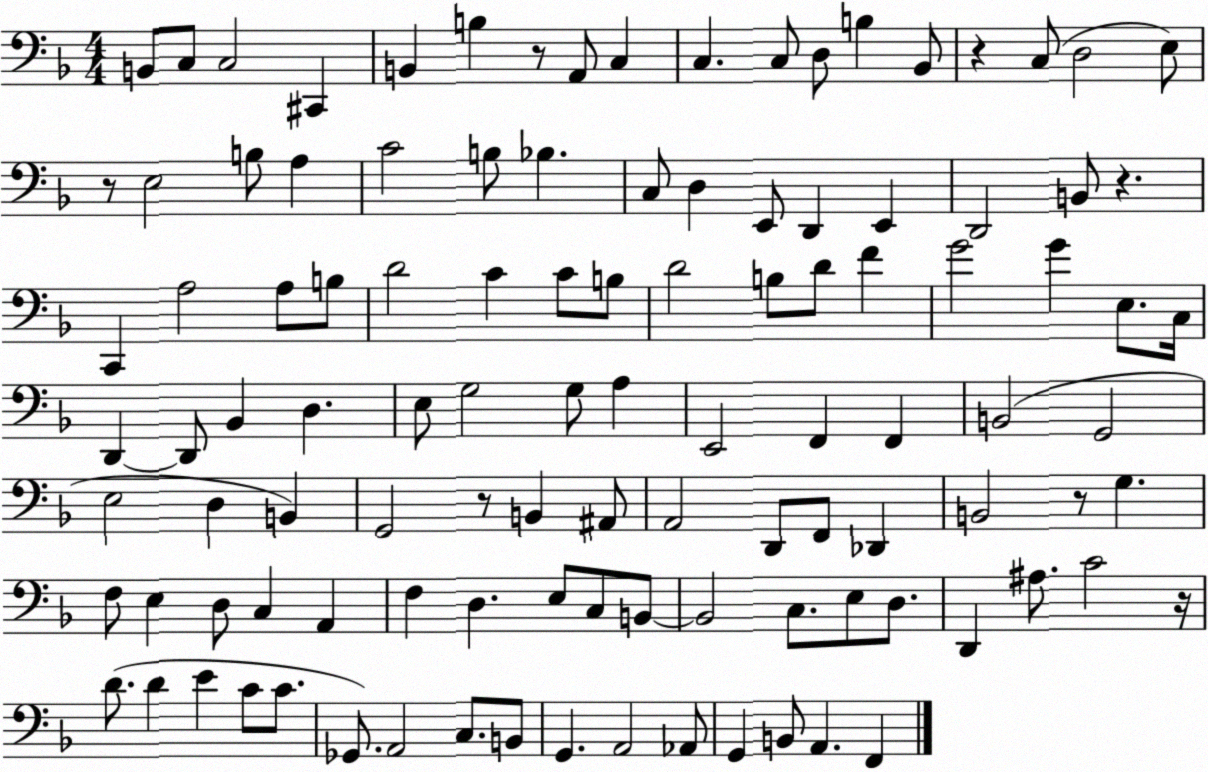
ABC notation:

X:1
T:
M:4/4
L:1/8
K:F clef=bass
=B,, C, C,4 ^C,,2 | =B,,2 =B,2 z A,, C,2 | C,3 C, D, =B,2 _B,, | z2 (C, D,4 E,) |
z E,4 =B, A,2 | C4 =B, _B,3 | C, D,2 E,, D,,2 E,,2 | D,,4 =B,, z3 |
C,,2 A,4 A, =B, | D4 C2 C =B, | D4 =B, D F2 | G4 G2 E,3/2 C,/2 |
D,,2- D,, B,,2 D,3 | E, G,4 G, A,2 | E,,4 F,,2 F,,2 | (=B,,4 G,,4 |
E,4 D,2 =B,,2) | G,,4 z =B,,2 ^A,, | A,,4 D,, F,, _D,,2 | =B,,4 z G,3 |
F, E,2 D, C,2 A,,2 | F,2 D,3 E, C, =B,,- | =B,,4 C,3/2 E, D,3/2 | D,,2 ^A,3/2 C4 z/2 |
(D3/2 D2 E2 C C3/2 | _G,,3/2) A,,4 C,3/2 =B,, | G,,3 A,,4 _A,, | G,,2 =B,, A,,3 F,,2 |]